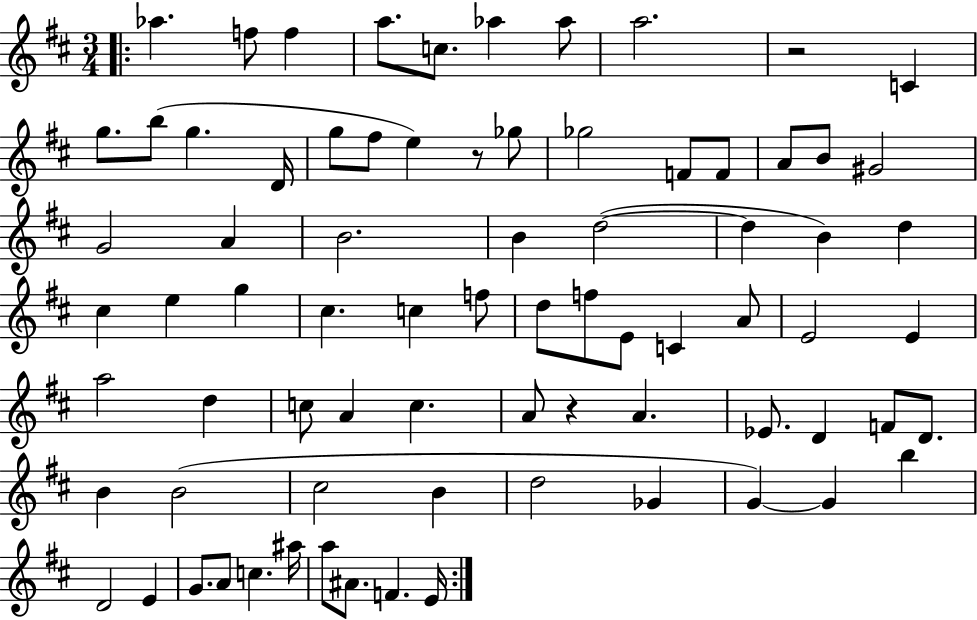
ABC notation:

X:1
T:
M:3/4
L:1/8
K:D
|: _a3 =f =f2 | a3/2 =c3/2 _a2 _a | a6 | z4 =C2 |
g3/2 (b g3 D/2 | g f e2) z _g | _g4 =F =F | A B ^G4 |
G4 A2 | B6 | B2 (d4- | d2 B2) d2 |
c2 e2 g2 | c3 =c2 =f | d =f E =C2 A | E4 E2 |
a4 d2 | =c A2 =c3 | A z2 A3 | _E3/2 D2 =F D3/2 |
B2 (B4 | c4 B2 | d4 _G2 | G2-) G2 b2 |
D4 E2 | G3/2 A =c3 ^a/2 | a ^A3/2 =F3 E/2 :|